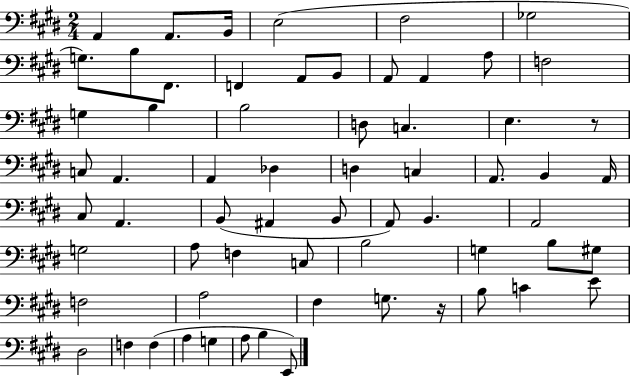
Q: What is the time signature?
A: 2/4